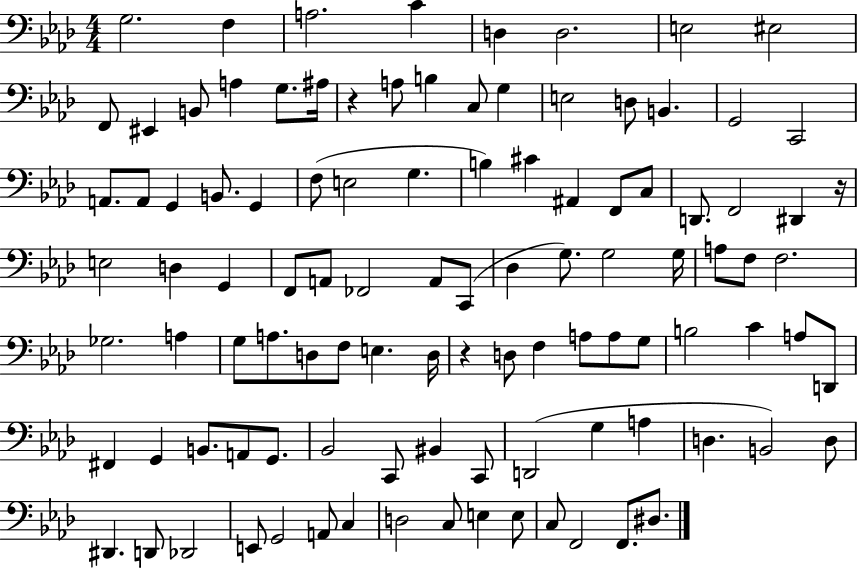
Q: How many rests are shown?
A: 3